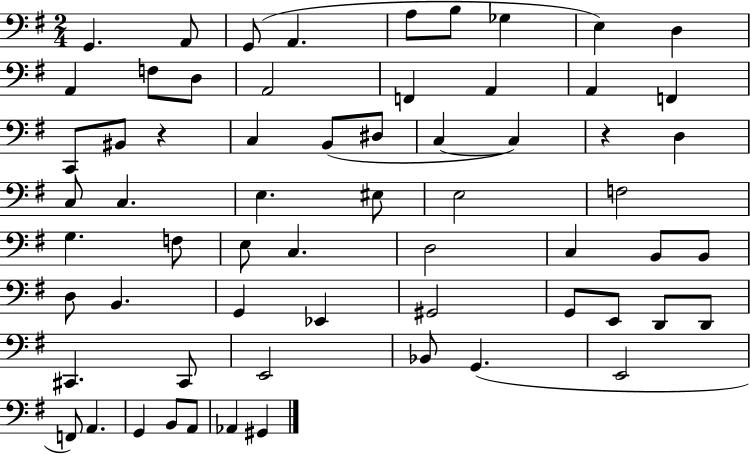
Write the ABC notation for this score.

X:1
T:
M:2/4
L:1/8
K:G clef=bass
G,,3 A,, | (G,, A,,3 | A, B, _G,2 | E,2) D,2 |
A,,2 =F, D, | A,,4 | =F,,2 A,,2 | A,,2 =F,,2 |
C,, ^B,, z2 | C,2 (B,, ^D, | C,2- C,2) | z2 D,2 |
C, C,3 | E,3 ^E, | E,4 | =F,4 |
G,3 =F, | E, C,3 | D,4 | C,2 B,, B,, |
D, B,,3 | G,,2 _E,,2 | ^G,,4 | G,, E,, D,, D,, |
^C,,3 ^C,, | E,,4 | _B,, (G,,3 | E,,4 |
=F,,) A,,3 | G,,2 B,, A,, | _A,,2 ^G,,2 |]